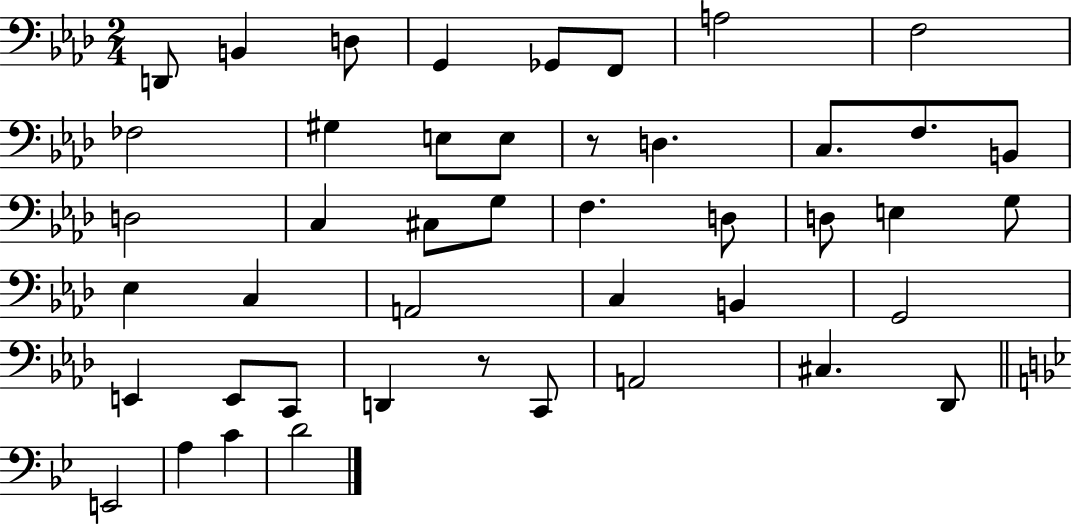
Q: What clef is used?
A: bass